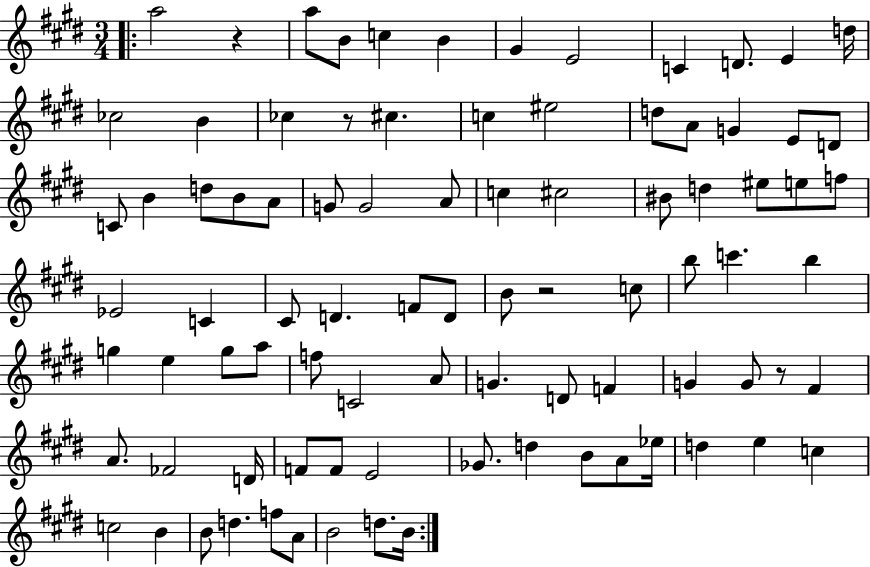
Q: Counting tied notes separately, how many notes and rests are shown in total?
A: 88